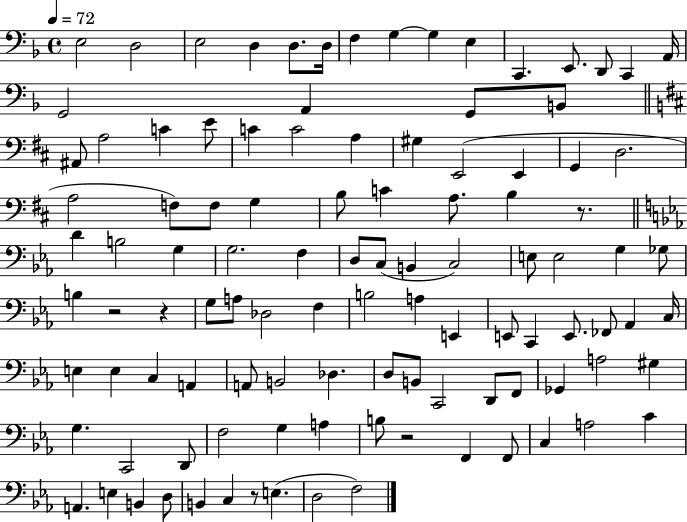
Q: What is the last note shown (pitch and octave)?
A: F3